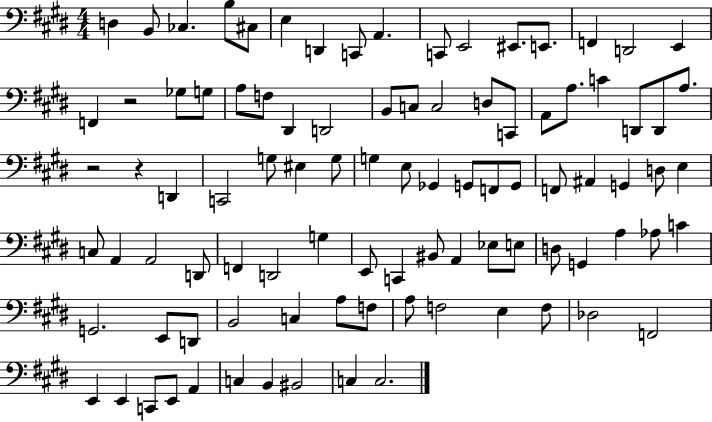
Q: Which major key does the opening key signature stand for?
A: E major